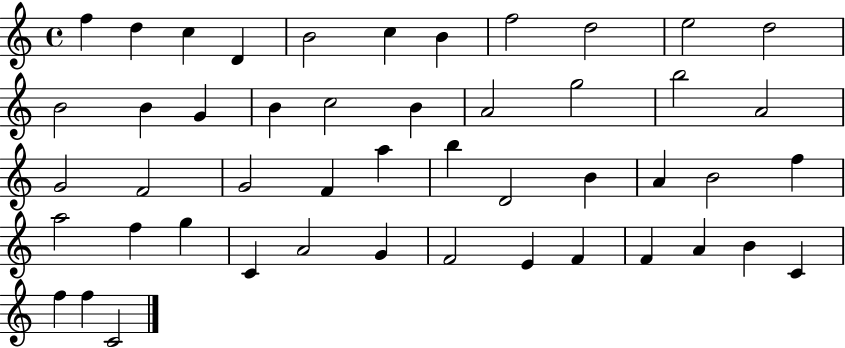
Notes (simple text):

F5/q D5/q C5/q D4/q B4/h C5/q B4/q F5/h D5/h E5/h D5/h B4/h B4/q G4/q B4/q C5/h B4/q A4/h G5/h B5/h A4/h G4/h F4/h G4/h F4/q A5/q B5/q D4/h B4/q A4/q B4/h F5/q A5/h F5/q G5/q C4/q A4/h G4/q F4/h E4/q F4/q F4/q A4/q B4/q C4/q F5/q F5/q C4/h